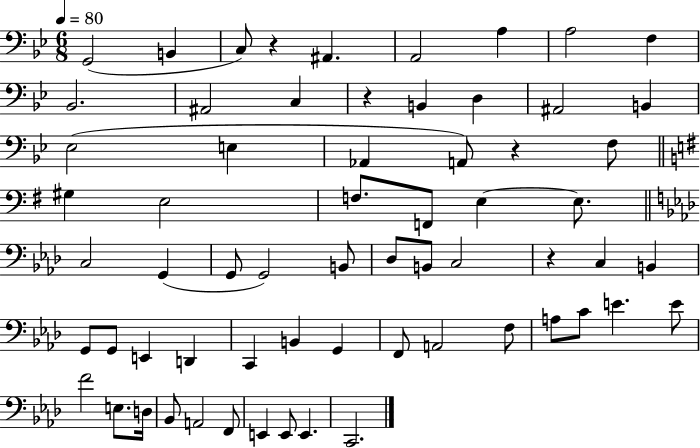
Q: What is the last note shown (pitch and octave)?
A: C2